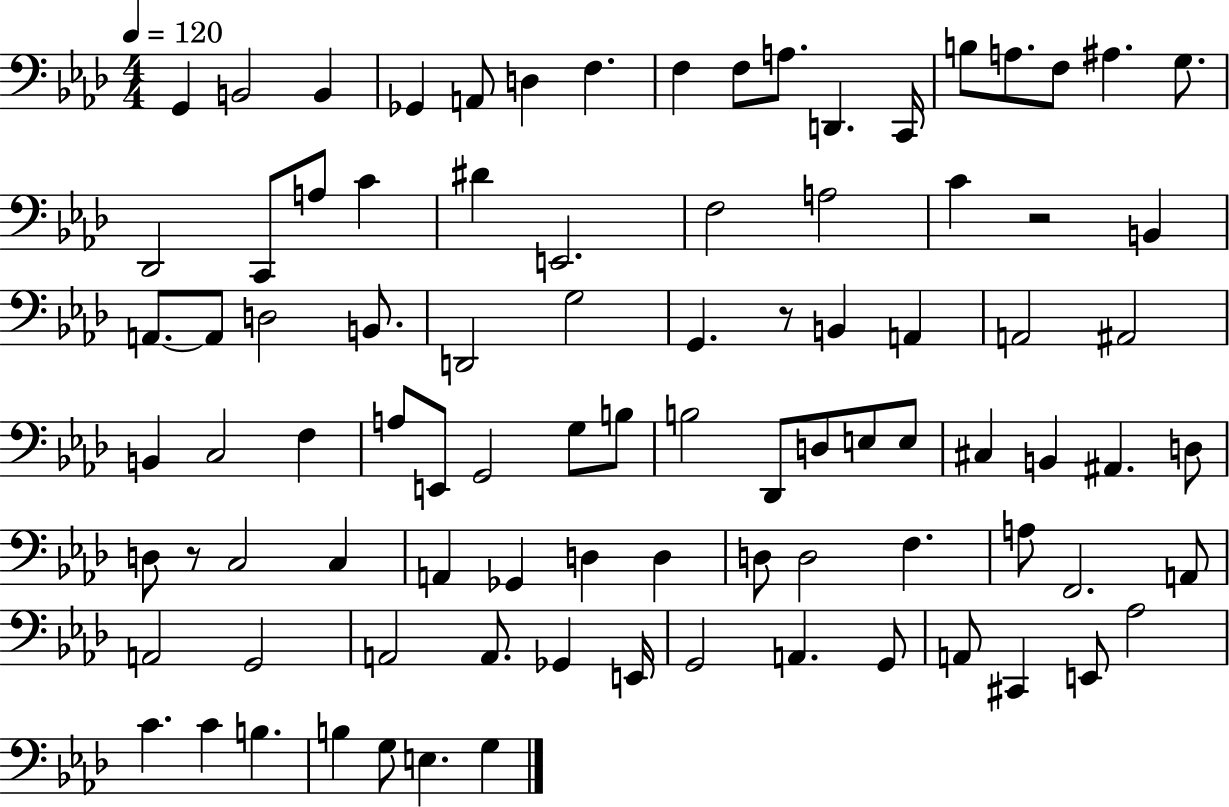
{
  \clef bass
  \numericTimeSignature
  \time 4/4
  \key aes \major
  \tempo 4 = 120
  g,4 b,2 b,4 | ges,4 a,8 d4 f4. | f4 f8 a8. d,4. c,16 | b8 a8. f8 ais4. g8. | \break des,2 c,8 a8 c'4 | dis'4 e,2. | f2 a2 | c'4 r2 b,4 | \break a,8.~ a,8 d2 b,8. | d,2 g2 | g,4. r8 b,4 a,4 | a,2 ais,2 | \break b,4 c2 f4 | a8 e,8 g,2 g8 b8 | b2 des,8 d8 e8 e8 | cis4 b,4 ais,4. d8 | \break d8 r8 c2 c4 | a,4 ges,4 d4 d4 | d8 d2 f4. | a8 f,2. a,8 | \break a,2 g,2 | a,2 a,8. ges,4 e,16 | g,2 a,4. g,8 | a,8 cis,4 e,8 aes2 | \break c'4. c'4 b4. | b4 g8 e4. g4 | \bar "|."
}